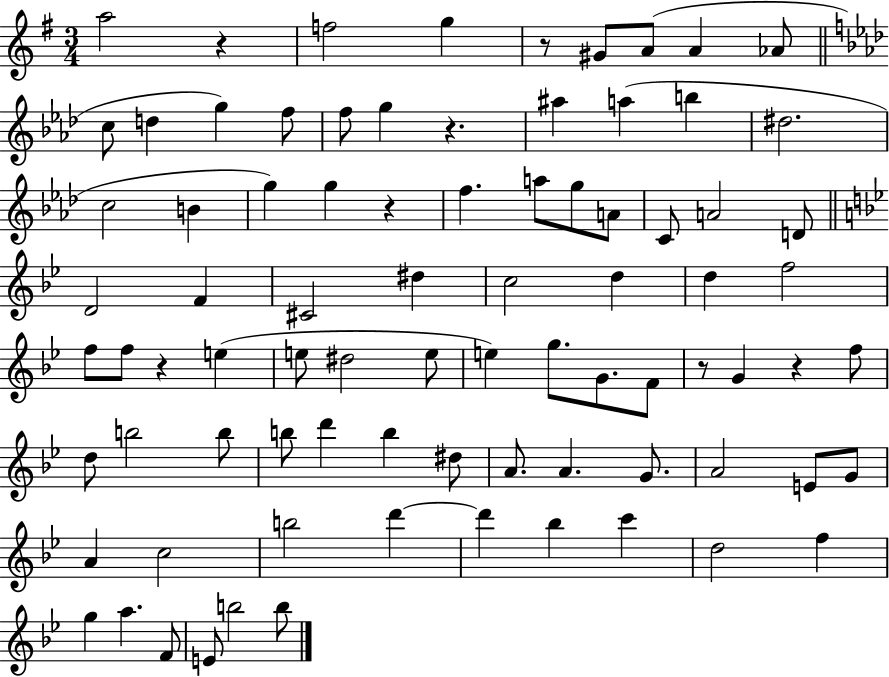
X:1
T:
M:3/4
L:1/8
K:G
a4 z2 | =f4 g2 | z ^G (A A2 _A ||
K:Ab
c =d2 g2) f | f g2 z3 | ^a2 (=a2 =b2 | ^d6 |
c4 =B2 | g2) g2 z2 | f3 =a g =A | C =A4 =D ||
K:Bb
D4 F2 | ^C4 ^d2 | c4 d2 | d2 f4 |
f f z2 (=e2 | =e ^d4 =e | =e2) g3/2 G3/2 F | z G2 z2 f |
d =b4 =b | =b d'2 =b2 ^d | A3/2 A3 G3/2 | A4 =E G |
A2 c4 | =b4 d'2- | d'2 b2 c'2 | d4 f2 |
g2 a3 F | =E =b4 =b |]